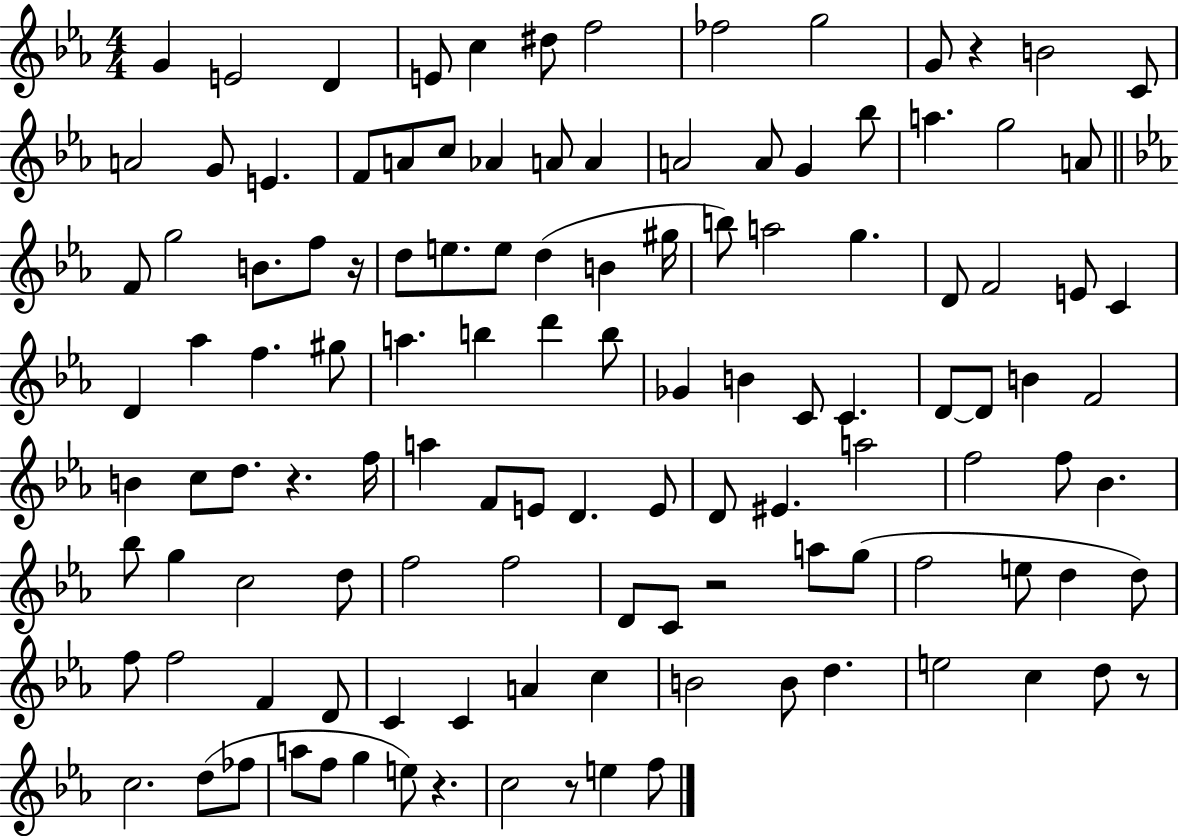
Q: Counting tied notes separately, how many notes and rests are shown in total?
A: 121